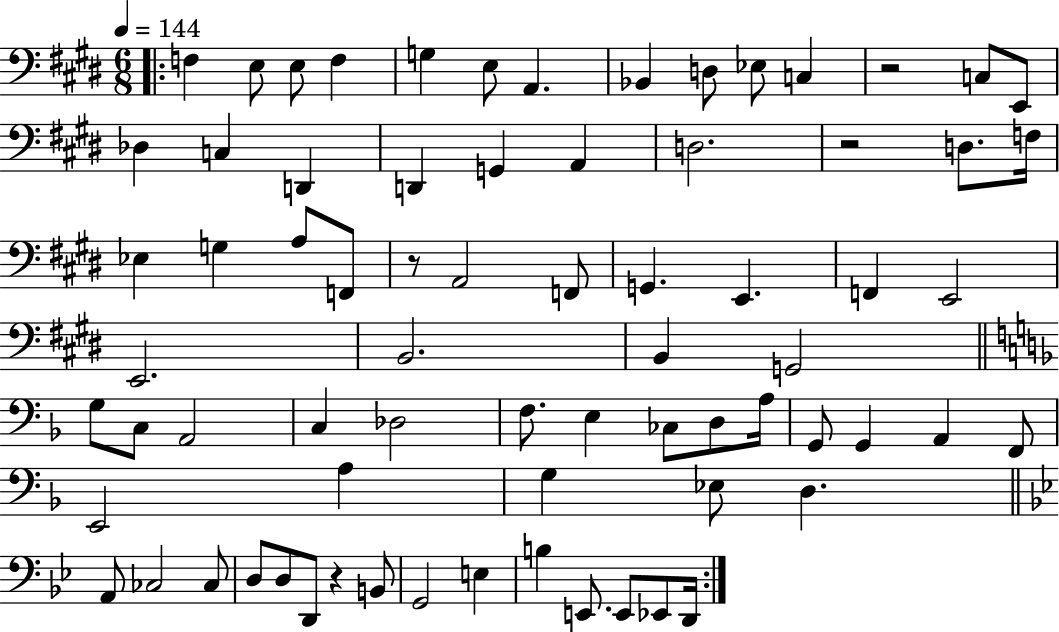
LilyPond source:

{
  \clef bass
  \numericTimeSignature
  \time 6/8
  \key e \major
  \tempo 4 = 144
  \repeat volta 2 { \bar ".|:" f4 e8 e8 f4 | g4 e8 a,4. | bes,4 d8 ees8 c4 | r2 c8 e,8 | \break des4 c4 d,4 | d,4 g,4 a,4 | d2. | r2 d8. f16 | \break ees4 g4 a8 f,8 | r8 a,2 f,8 | g,4. e,4. | f,4 e,2 | \break e,2. | b,2. | b,4 g,2 | \bar "||" \break \key d \minor g8 c8 a,2 | c4 des2 | f8. e4 ces8 d8 a16 | g,8 g,4 a,4 f,8 | \break e,2 a4 | g4 ees8 d4. | \bar "||" \break \key g \minor a,8 ces2 ces8 | d8 d8 d,8 r4 b,8 | g,2 e4 | b4 e,8. e,8 ees,8 d,16 | \break }
}